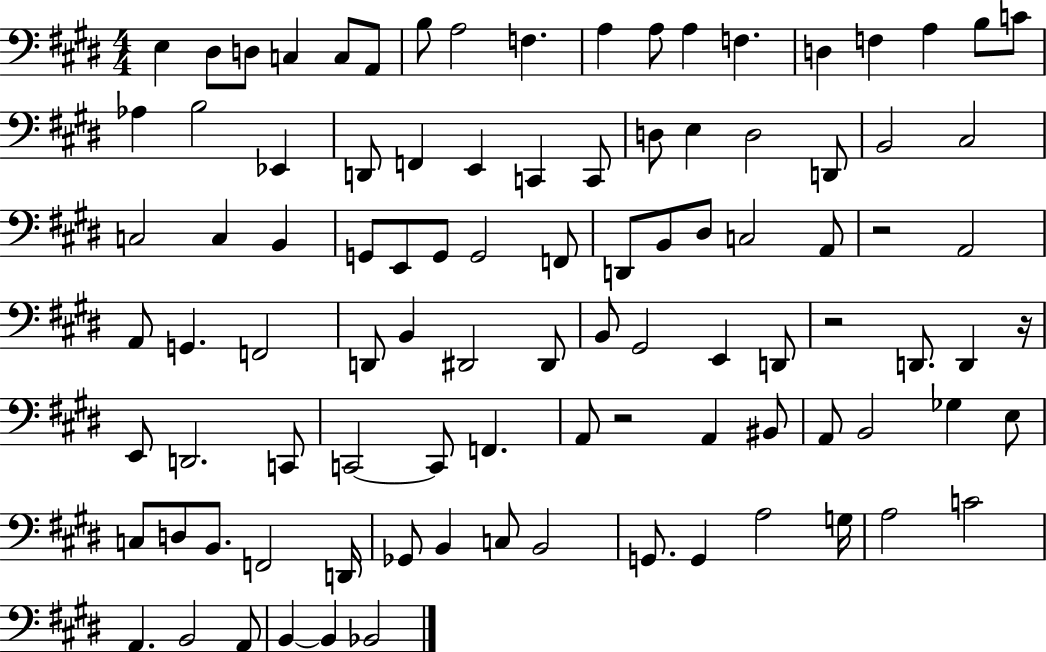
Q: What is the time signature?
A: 4/4